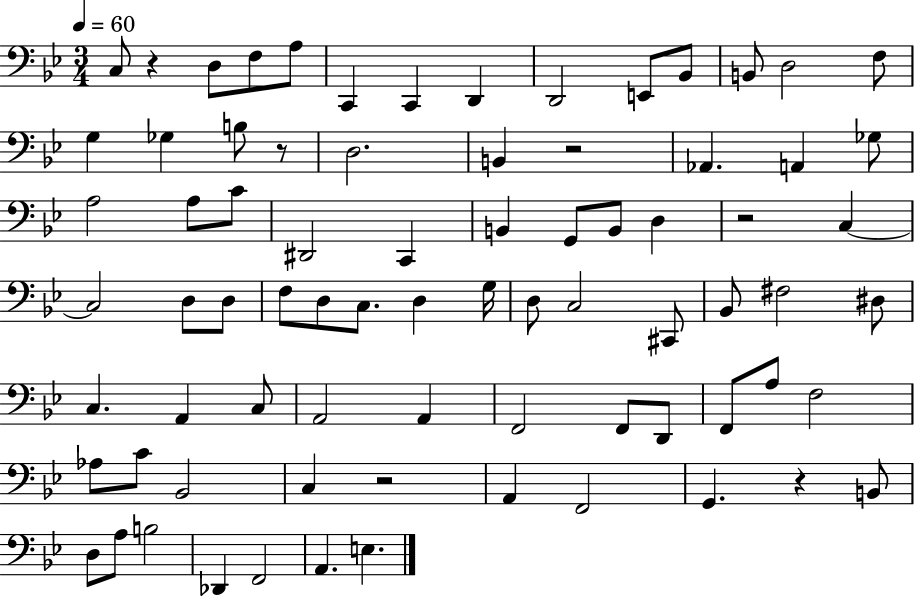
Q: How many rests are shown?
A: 6